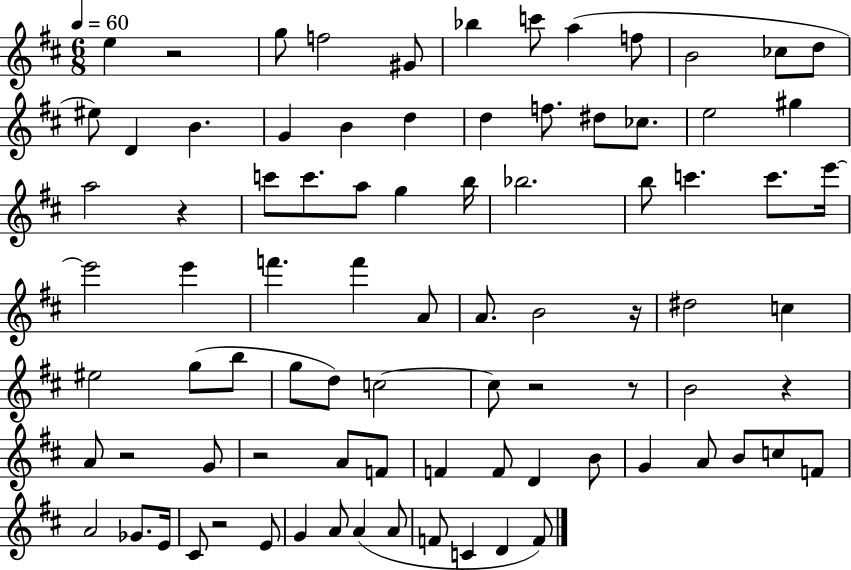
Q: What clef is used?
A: treble